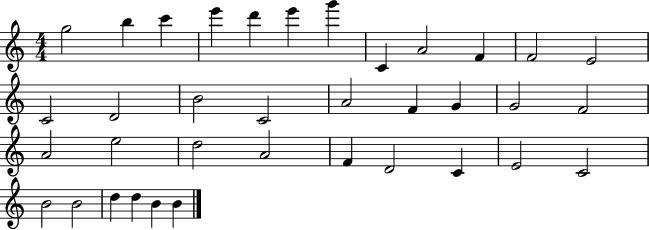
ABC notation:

X:1
T:
M:4/4
L:1/8
K:C
g4 b2 c'2 | e'2 d'2 e'2 g'2 | C2 A4 F2 | F4 E4 |
C4 D4 | B4 C4 | A4 F2 G2 | G4 F4 |
A4 e4 | d4 A4 | F2 D4 C2 | E4 C4 |
B4 B4 | d2 d2 B2 B2 |]